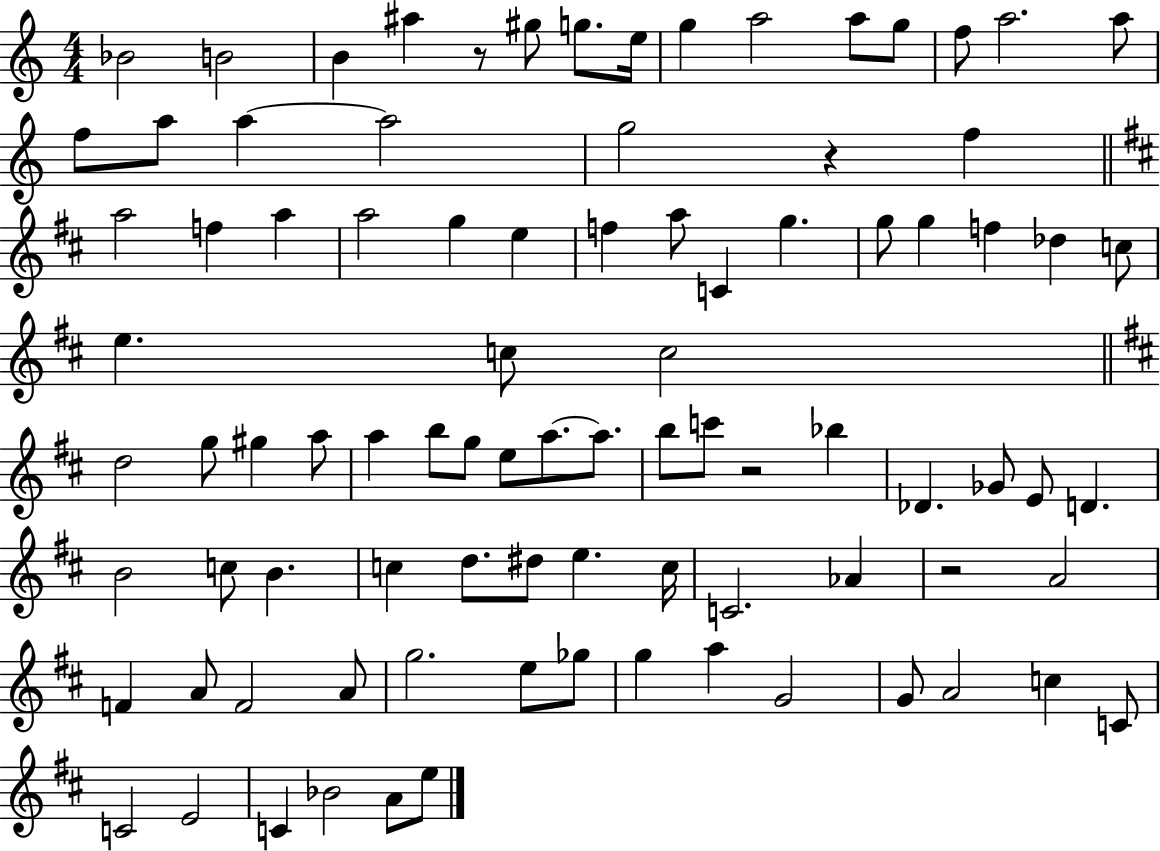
Bb4/h B4/h B4/q A#5/q R/e G#5/e G5/e. E5/s G5/q A5/h A5/e G5/e F5/e A5/h. A5/e F5/e A5/e A5/q A5/h G5/h R/q F5/q A5/h F5/q A5/q A5/h G5/q E5/q F5/q A5/e C4/q G5/q. G5/e G5/q F5/q Db5/q C5/e E5/q. C5/e C5/h D5/h G5/e G#5/q A5/e A5/q B5/e G5/e E5/e A5/e. A5/e. B5/e C6/e R/h Bb5/q Db4/q. Gb4/e E4/e D4/q. B4/h C5/e B4/q. C5/q D5/e. D#5/e E5/q. C5/s C4/h. Ab4/q R/h A4/h F4/q A4/e F4/h A4/e G5/h. E5/e Gb5/e G5/q A5/q G4/h G4/e A4/h C5/q C4/e C4/h E4/h C4/q Bb4/h A4/e E5/e